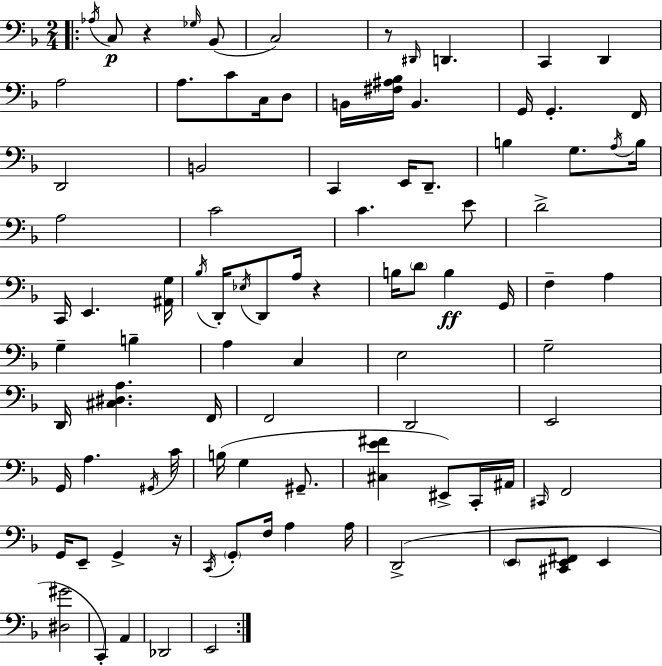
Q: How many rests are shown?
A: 4